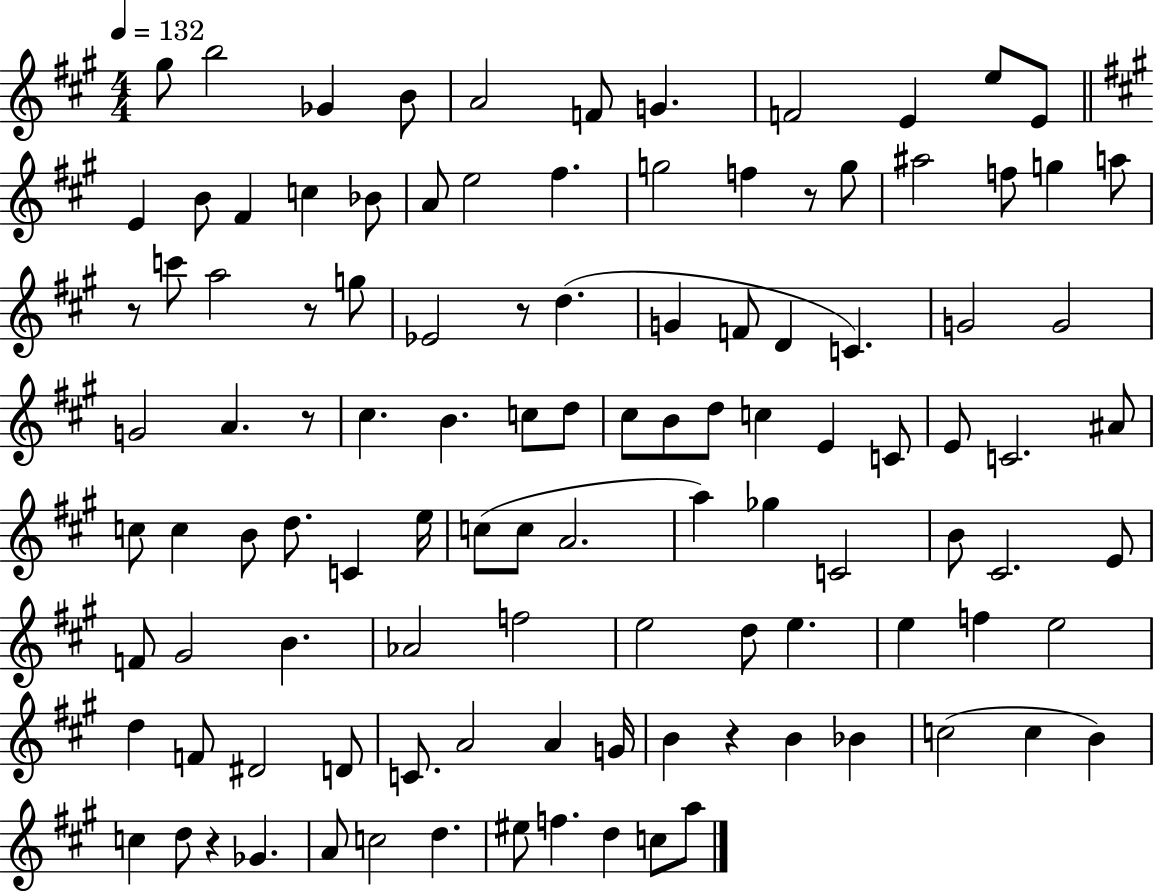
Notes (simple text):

G#5/e B5/h Gb4/q B4/e A4/h F4/e G4/q. F4/h E4/q E5/e E4/e E4/q B4/e F#4/q C5/q Bb4/e A4/e E5/h F#5/q. G5/h F5/q R/e G5/e A#5/h F5/e G5/q A5/e R/e C6/e A5/h R/e G5/e Eb4/h R/e D5/q. G4/q F4/e D4/q C4/q. G4/h G4/h G4/h A4/q. R/e C#5/q. B4/q. C5/e D5/e C#5/e B4/e D5/e C5/q E4/q C4/e E4/e C4/h. A#4/e C5/e C5/q B4/e D5/e. C4/q E5/s C5/e C5/e A4/h. A5/q Gb5/q C4/h B4/e C#4/h. E4/e F4/e G#4/h B4/q. Ab4/h F5/h E5/h D5/e E5/q. E5/q F5/q E5/h D5/q F4/e D#4/h D4/e C4/e. A4/h A4/q G4/s B4/q R/q B4/q Bb4/q C5/h C5/q B4/q C5/q D5/e R/q Gb4/q. A4/e C5/h D5/q. E#5/e F5/q. D5/q C5/e A5/e